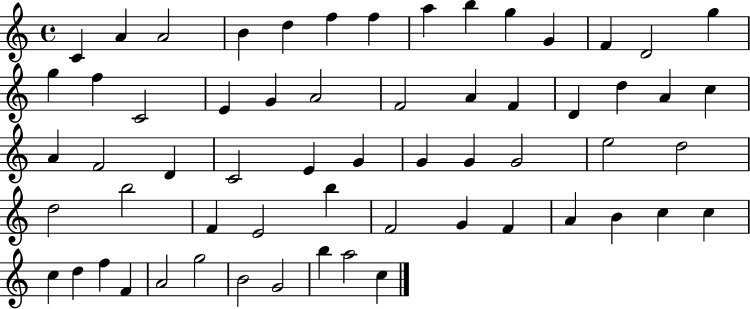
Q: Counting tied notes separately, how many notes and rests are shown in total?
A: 61